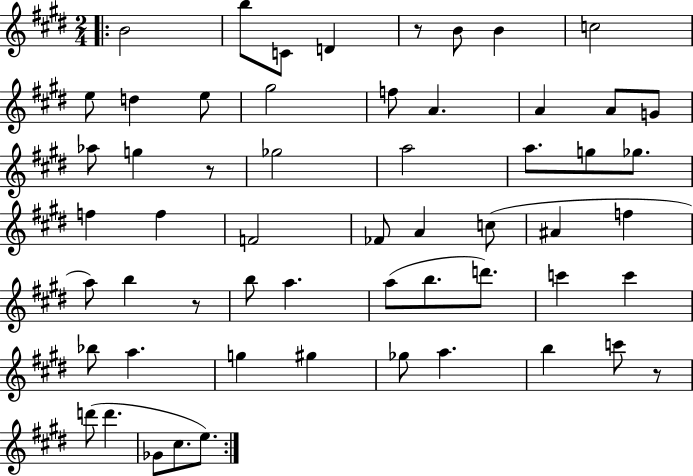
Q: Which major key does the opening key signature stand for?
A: E major